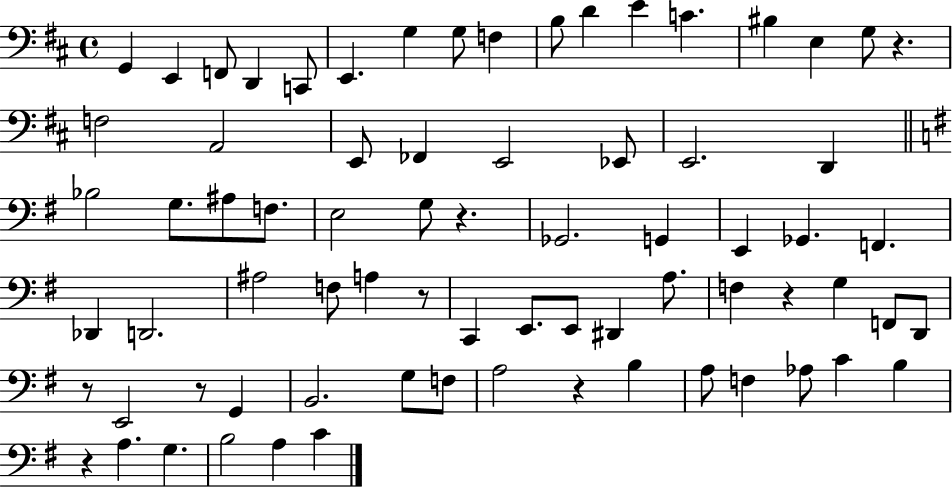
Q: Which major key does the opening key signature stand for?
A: D major